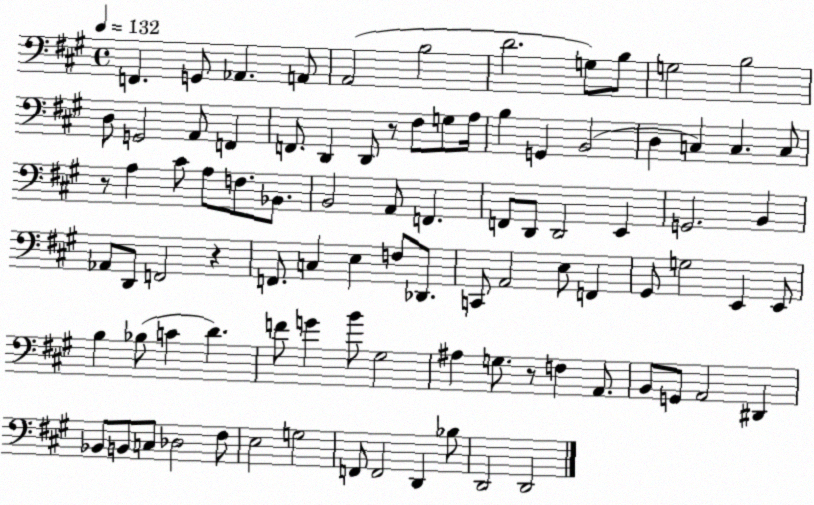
X:1
T:
M:C
L:1/8
Q:1/4=132
K:A clef=bass
=F,,3 =G,, _A,,3 =A,, | (A,,4 B,4 | D6 =G,) B, | =G,4 B,4 |
D, =G,,4 A,, =F,,2 | =F,,3/2 D,,2 D,, z ^F, =G, A,/2 | B,2 =G,,2 (B,,4 | D,2 =C,2) =C,3 =C, |
z A,2 C A, =F,3/2 _B,,3/2 | B,,4 A,, =F,,3 | =F,, D,, D,,4 E,,2 | =G,,6 B,,2 |
_A,, D,, =F,,4 z2 | =F,,3/2 =C,2 E,2 =F, _D,,3/2 | =C,, A,,4 E, =F,,2 | G,, =G,4 E,,2 E,, |
B,2 (_B, =C2 D3) | =F =G2 B ^G,4 | ^A,2 =G,3/2 z =F,2 =A,,3/2 | B,, =G,, A,,4 ^D,,2 |
_B,, =B,, =C, _D,4 F, | E,4 =G,4 | =F,, =F,,4 D,,2 _B, | D,,4 D,,4 |]